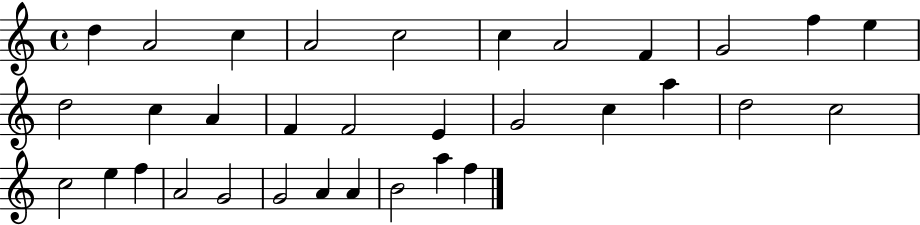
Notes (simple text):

D5/q A4/h C5/q A4/h C5/h C5/q A4/h F4/q G4/h F5/q E5/q D5/h C5/q A4/q F4/q F4/h E4/q G4/h C5/q A5/q D5/h C5/h C5/h E5/q F5/q A4/h G4/h G4/h A4/q A4/q B4/h A5/q F5/q